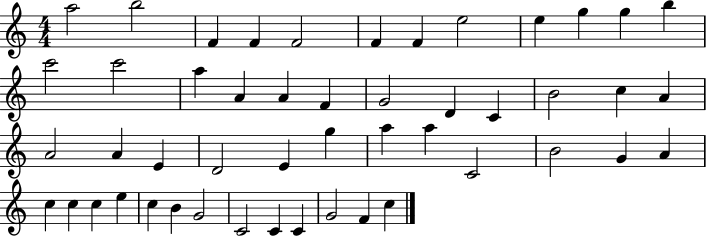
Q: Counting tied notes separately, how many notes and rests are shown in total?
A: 49